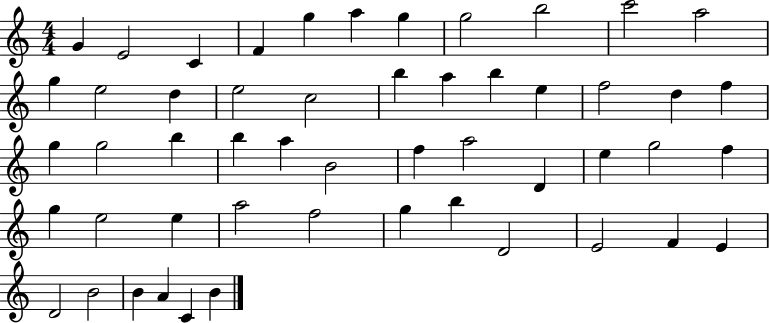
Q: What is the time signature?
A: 4/4